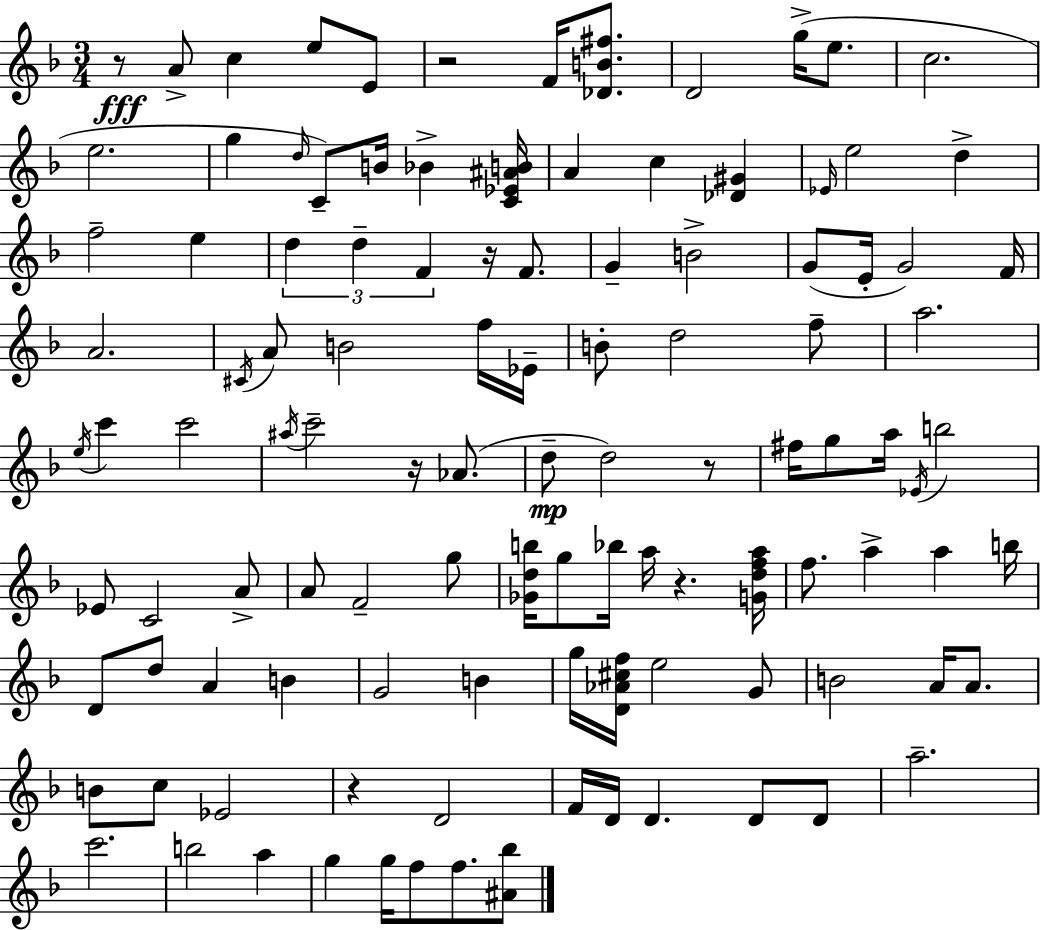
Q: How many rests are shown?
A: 7